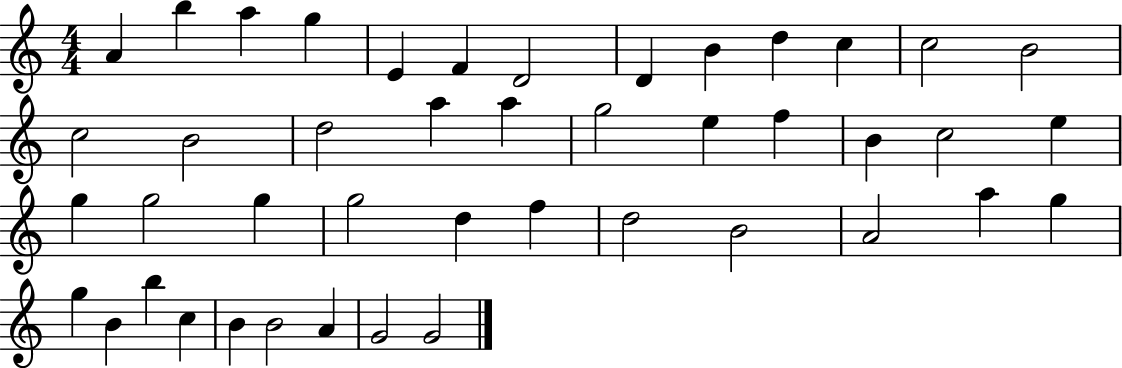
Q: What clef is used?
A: treble